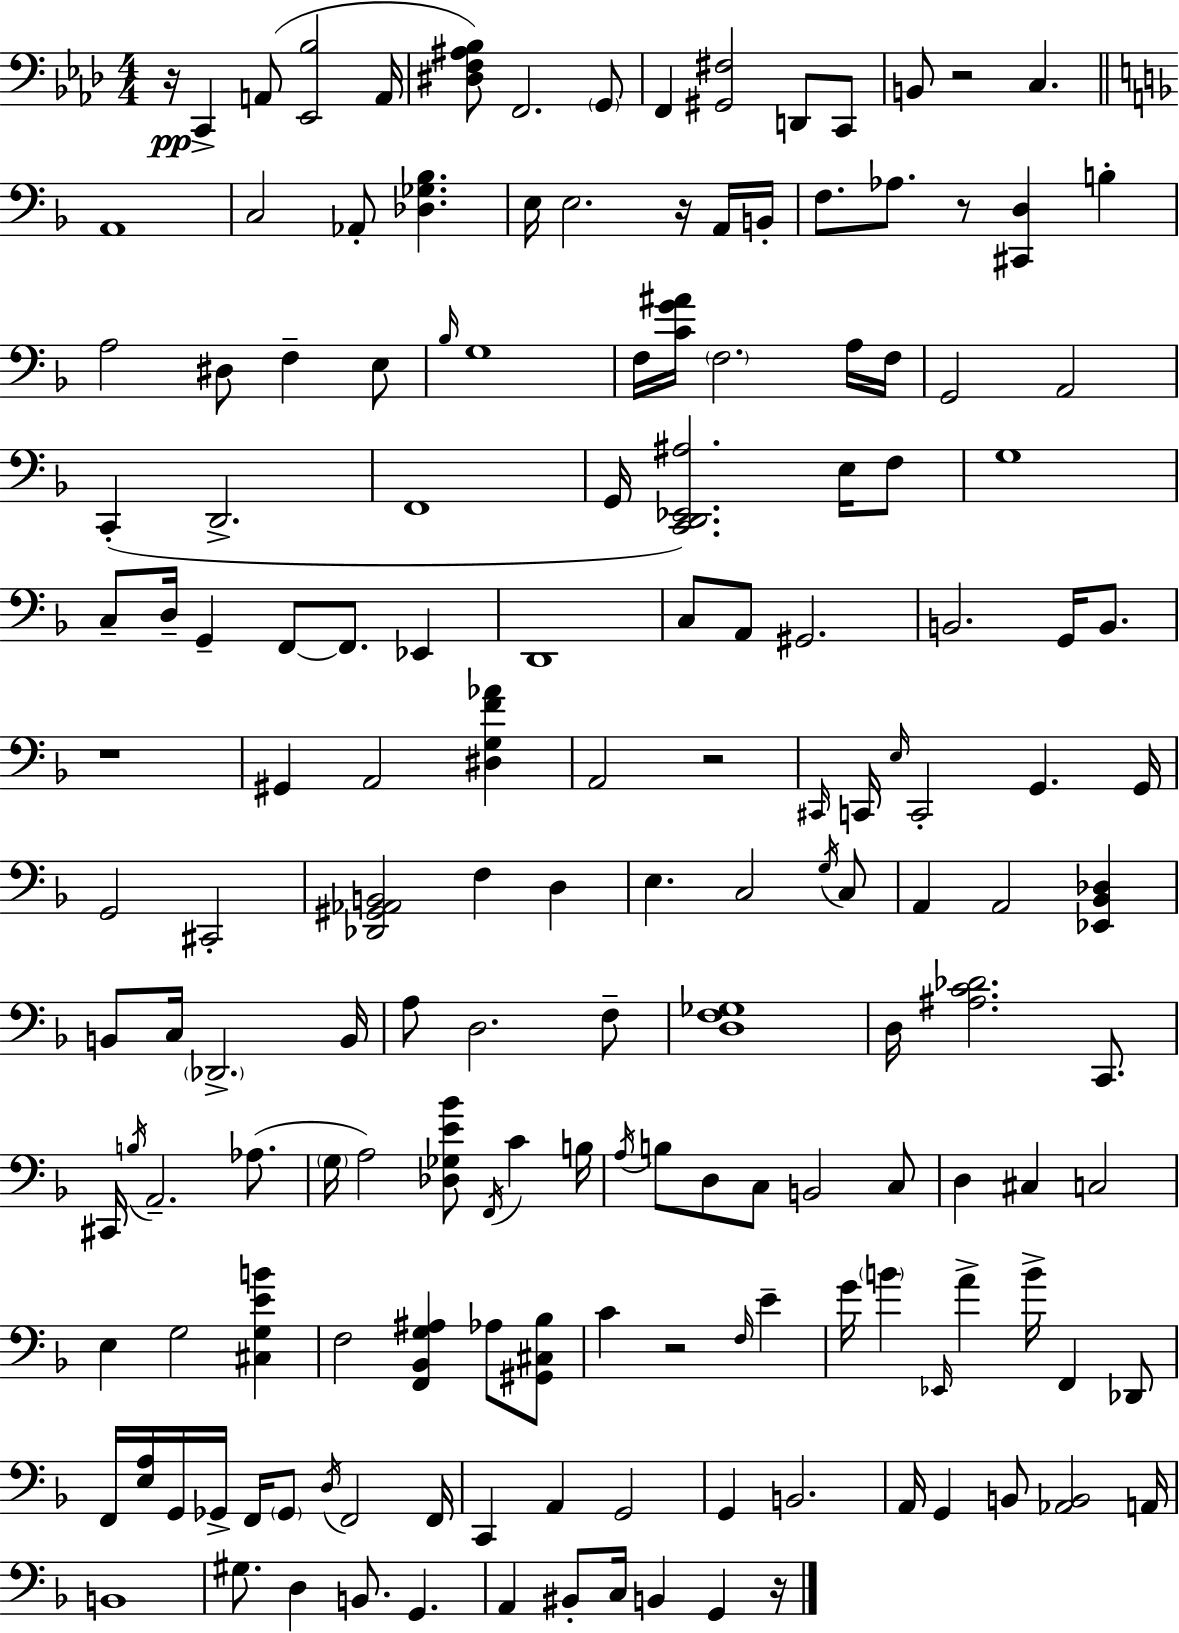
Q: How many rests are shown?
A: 8